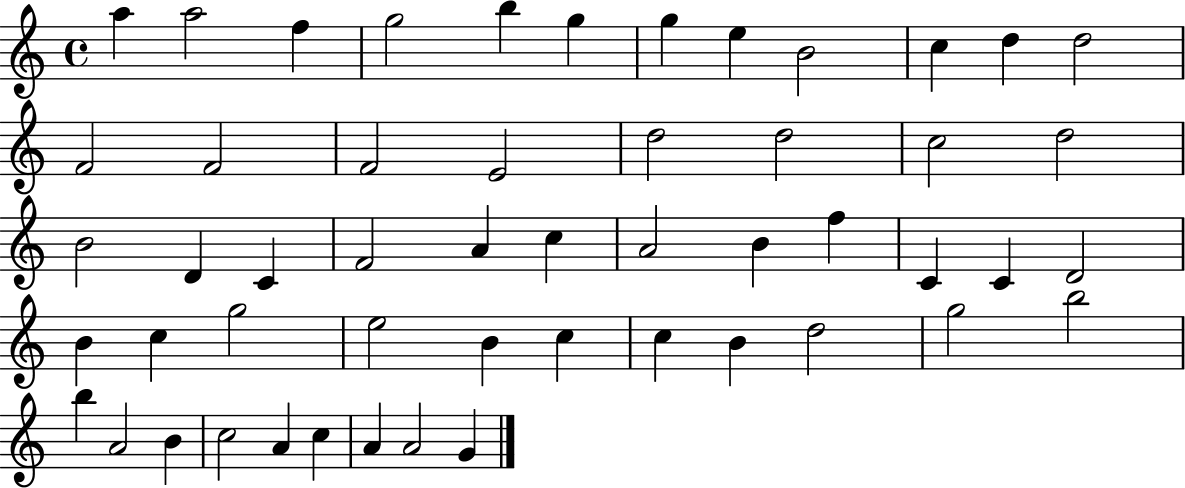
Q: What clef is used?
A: treble